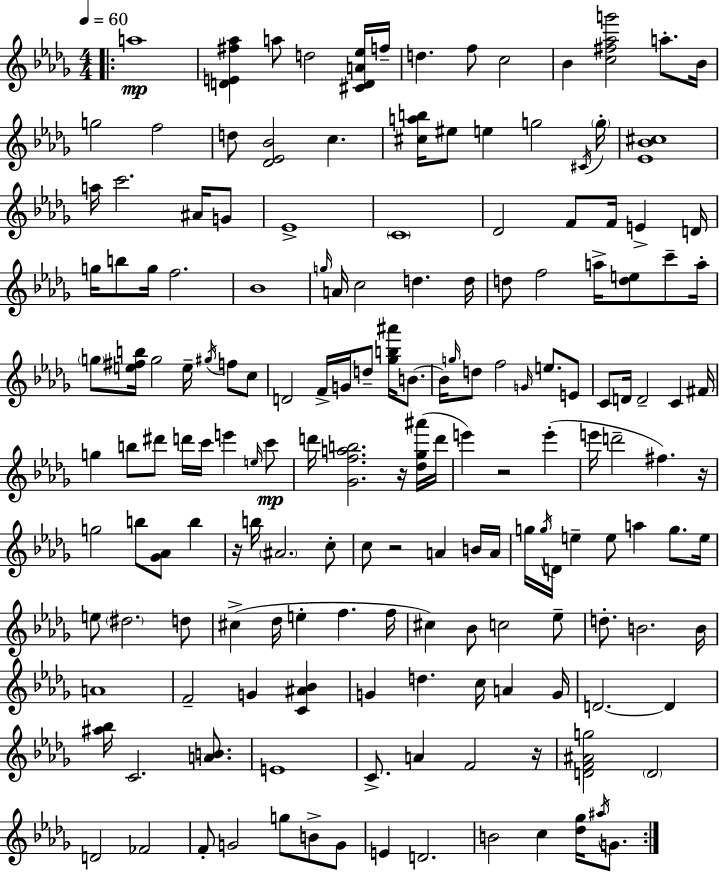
X:1
T:
M:4/4
L:1/8
Q:1/4=60
K:Bbm
|: !mp!=a8 | [=D=E^fa]2 =a =d4 [^C=D=A_e]/2 !tenuto!=f/2 | =d3 f c4 | B2 [c^fa=g']4 .=a3/2 B/2 |
=g4 f4 | =d [_DEB]4 c3 | [^c=a=b]/2 ^e =e2 =g4 {/^C/2} .=g/2 | [EB^c]8 |
=a/2 c'6 ^A/2 =G | !accent!E8 | C8 | D4 F F/2 !accent!=E2 =D/2 |
=g/2 =b =g/2 f6 | B8 | {=g/2} =A/2 c4 =d3 =d/2 | =d f4 !accent!=a/2 [=d=e] !tenuto!c' .=a/2 |
=g [=e^f=b]/2 =g4 !tenuto!=e/2 {/^g/2} =f c | =D4 !accent!F/2 =G/2 !tenuto!=d [_g=b^a']/2 =B3/2- | =B/2 {=g/2} =d f4 {=G/2} =e3/2 =E | C =D/2 !tenuto!=D4 C2 ^F/2 |
=g2 =b ^d' =d'/2 c'/2 =e'2 {=e/2} !mp!c' | =d'/2 [Gf=a=b]6 z/2 ([_dg^a']/2 =d'/2 | =e'2) z4 (.=e'2 | =e'/2 !tenuto!=d'4 ^f3) z/2 |
=g4 =b [_GA] =b2 | z/2 =b/2 ^A6 .c | c z4 =A2 =B/2 =A/2 | =g/2 {/=g/2} =D/2 !tenuto!=e2 =e =a2 =g3/2 =e/2 |
=e ^d6 =d | (!accent!^c2 d/2 .=e2 f3 f/2 | ^c2) B =c4 !tenuto!e | .=d3/2 =B6 =B/2 |
=A8 | !tenuto!F4 =G2 [C^AB]2 | =G2 =d3 c/2 =A2 =G/2 | =D6- =D2 |
[^ab]/2 C6 [=A=B]3/2 | =E8 | !accent!C3/2 =A2 F4 z/2 | [=DF^A=g]4 =D4 |
=D4 _F4 | .F =G4 =g !accent!=B =G | =E2 =D6 | =B4 c2 [dg]/2 {/^a/2} =G3/2 :|